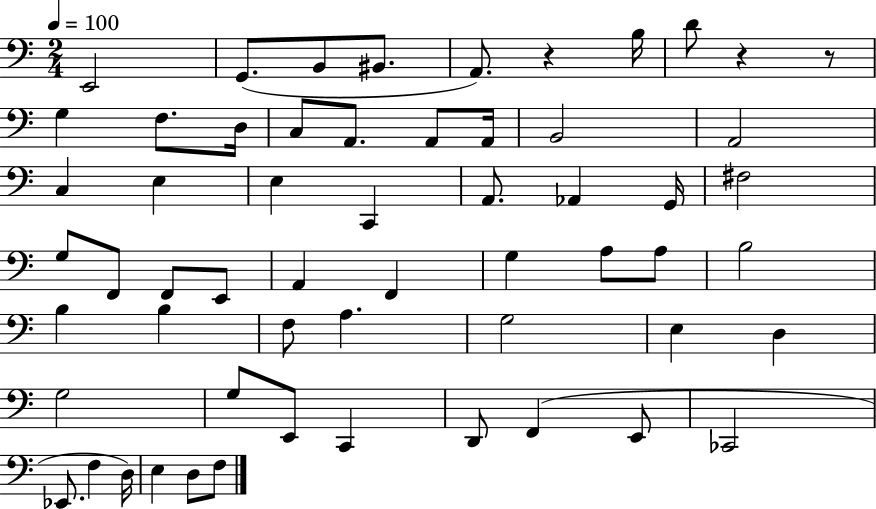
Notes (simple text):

E2/h G2/e. B2/e B#2/e. A2/e. R/q B3/s D4/e R/q R/e G3/q F3/e. D3/s C3/e A2/e. A2/e A2/s B2/h A2/h C3/q E3/q E3/q C2/q A2/e. Ab2/q G2/s F#3/h G3/e F2/e F2/e E2/e A2/q F2/q G3/q A3/e A3/e B3/h B3/q B3/q F3/e A3/q. G3/h E3/q D3/q G3/h G3/e E2/e C2/q D2/e F2/q E2/e Cb2/h Eb2/e. F3/q D3/s E3/q D3/e F3/e